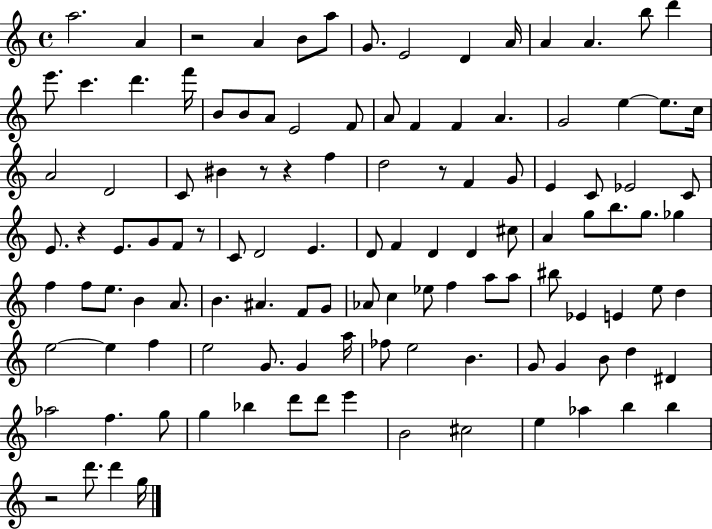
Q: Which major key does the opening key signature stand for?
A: C major